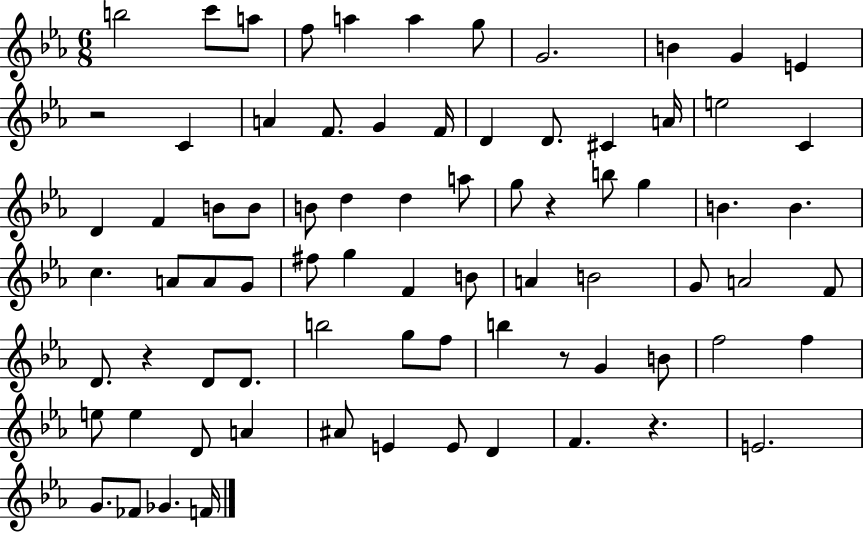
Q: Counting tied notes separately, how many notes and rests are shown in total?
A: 78